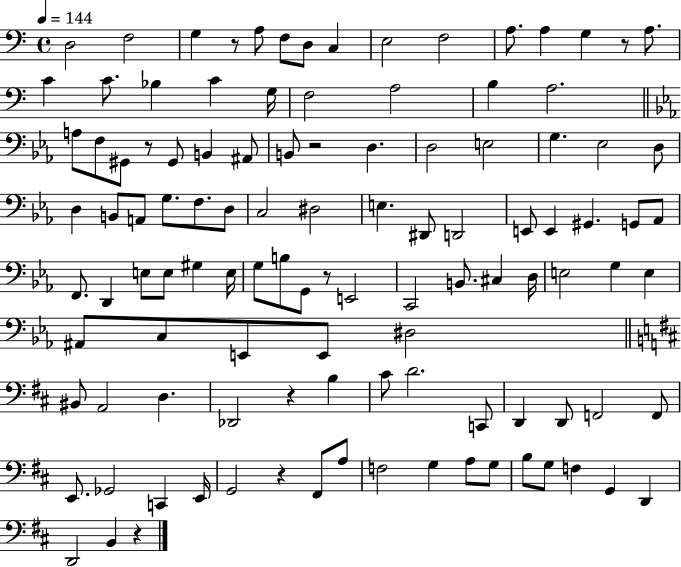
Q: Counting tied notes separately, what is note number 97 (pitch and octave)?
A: B3